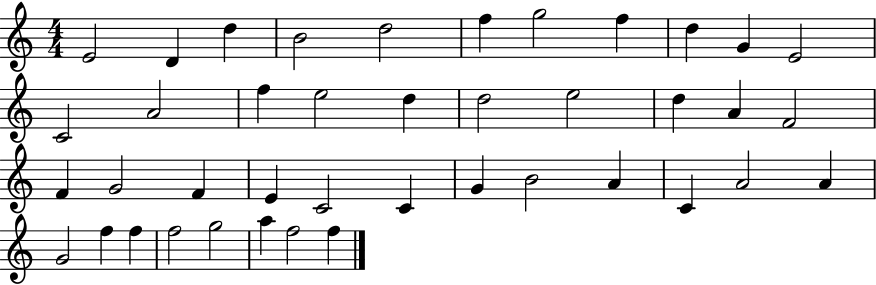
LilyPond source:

{
  \clef treble
  \numericTimeSignature
  \time 4/4
  \key c \major
  e'2 d'4 d''4 | b'2 d''2 | f''4 g''2 f''4 | d''4 g'4 e'2 | \break c'2 a'2 | f''4 e''2 d''4 | d''2 e''2 | d''4 a'4 f'2 | \break f'4 g'2 f'4 | e'4 c'2 c'4 | g'4 b'2 a'4 | c'4 a'2 a'4 | \break g'2 f''4 f''4 | f''2 g''2 | a''4 f''2 f''4 | \bar "|."
}